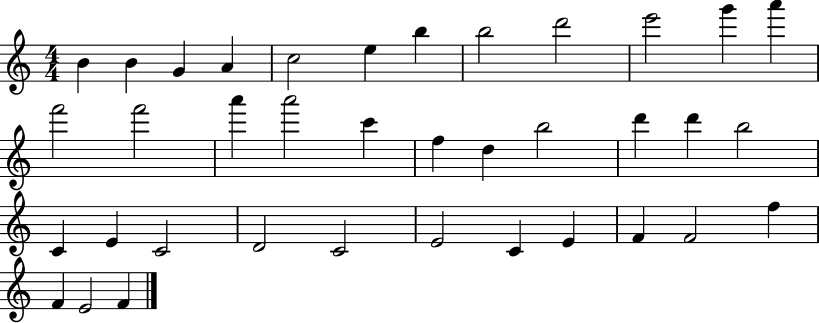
X:1
T:
M:4/4
L:1/8
K:C
B2 B2 G2 A2 | c4 e2 b2 | b4 d'4 | e'4 g'2 a'2 |
f'4 f'4 | a'2 a'4 c'2 | f2 d2 b4 | d'2 d'2 b4 |
C2 E2 C4 | D4 C4 | E4 C2 E2 | F2 F4 f2 |
F2 E4 F2 |]